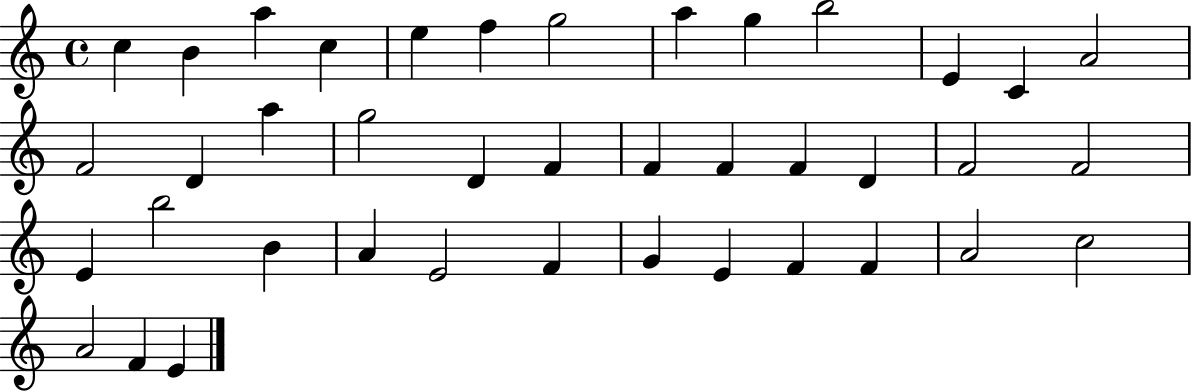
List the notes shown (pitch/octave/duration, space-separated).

C5/q B4/q A5/q C5/q E5/q F5/q G5/h A5/q G5/q B5/h E4/q C4/q A4/h F4/h D4/q A5/q G5/h D4/q F4/q F4/q F4/q F4/q D4/q F4/h F4/h E4/q B5/h B4/q A4/q E4/h F4/q G4/q E4/q F4/q F4/q A4/h C5/h A4/h F4/q E4/q